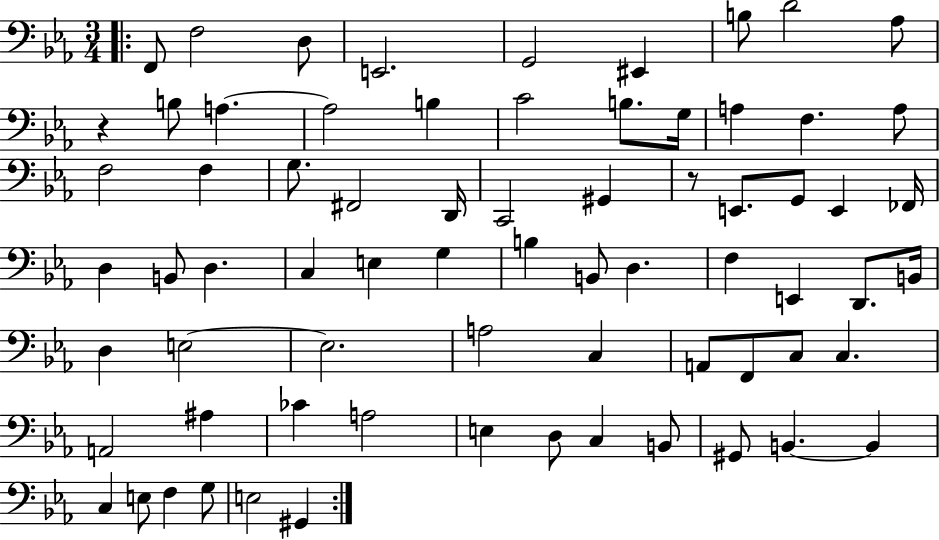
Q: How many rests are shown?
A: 2